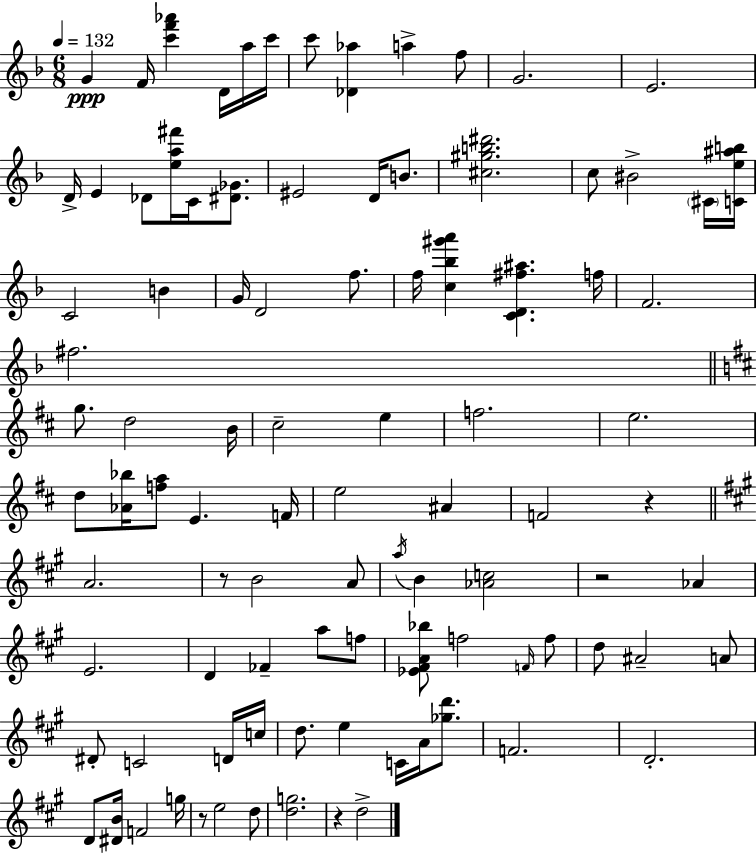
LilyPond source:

{
  \clef treble
  \numericTimeSignature
  \time 6/8
  \key d \minor
  \tempo 4 = 132
  g'4\ppp f'16 <c''' f''' aes'''>4 d'16 a''16 c'''16 | c'''8 <des' aes''>4 a''4-> f''8 | g'2. | e'2. | \break d'16-> e'4 des'8 <e'' a'' fis'''>16 c'16 <dis' ges'>8. | eis'2 d'16 b'8. | <cis'' gis'' b'' dis'''>2. | c''8 bis'2-> \parenthesize cis'16 <c' e'' ais'' b''>16 | \break c'2 b'4 | g'16 d'2 f''8. | f''16 <c'' bes'' gis''' a'''>4 <c' d' fis'' ais''>4. f''16 | f'2. | \break fis''2. | \bar "||" \break \key d \major g''8. d''2 b'16 | cis''2-- e''4 | f''2. | e''2. | \break d''8 <aes' bes''>16 <f'' a''>8 e'4. f'16 | e''2 ais'4 | f'2 r4 | \bar "||" \break \key a \major a'2. | r8 b'2 a'8 | \acciaccatura { a''16 } b'4 <aes' c''>2 | r2 aes'4 | \break e'2. | d'4 fes'4-- a''8 f''8 | <ees' fis' a' bes''>8 f''2 \grace { f'16 } f''8 | d''8 ais'2-- a'8 | \break dis'8-. c'2 d'16 c''16 | d''8. e''4 c'16 a'16 <ges'' d'''>8. | f'2. | d'2.-. | \break d'8 <dis' b'>16 f'2 g''16 | r8 e''2 d''8 | <d'' g''>2. | r4 d''2-> | \break \bar "|."
}